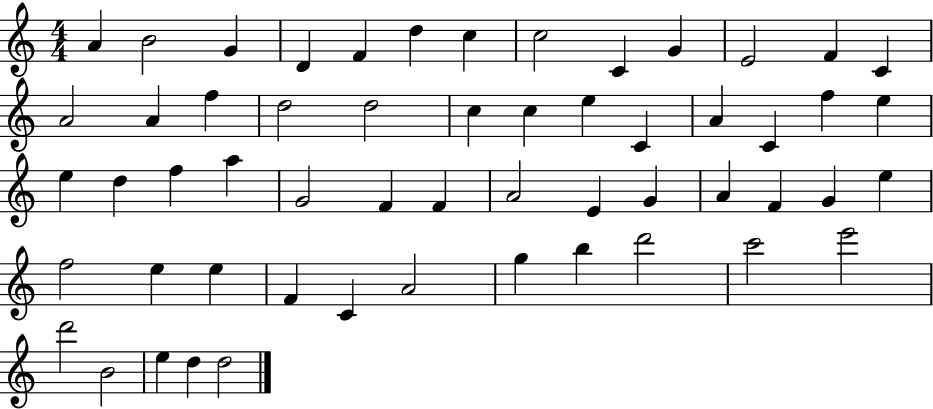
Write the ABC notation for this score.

X:1
T:
M:4/4
L:1/8
K:C
A2 B4 G2 | D2 F2 d2 c2 | c4 C2 G2 | E4 F2 C2 |
A4 A2 f2 | d4 d4 | c2 c2 e2 C2 | A2 C2 f2 e2 |
e2 d2 f2 a2 | G4 F2 F2 | A4 E2 G2 | A2 F2 G2 e2 |
f4 e2 e2 | F2 C2 A4 | g2 b2 d'4 | c'4 e'4 |
d'4 B4 | e2 d2 d4 |]